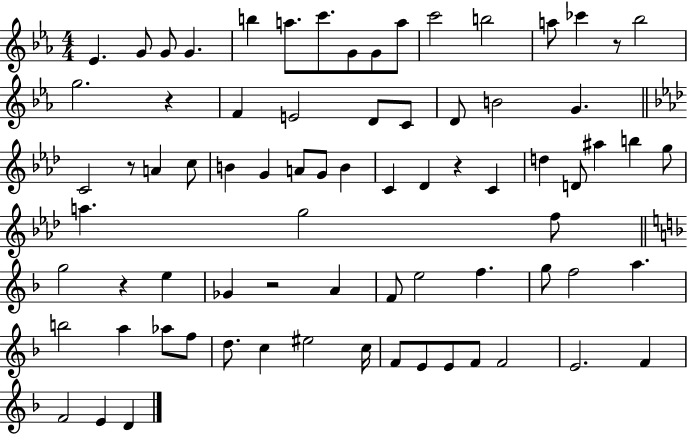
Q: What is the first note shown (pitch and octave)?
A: Eb4